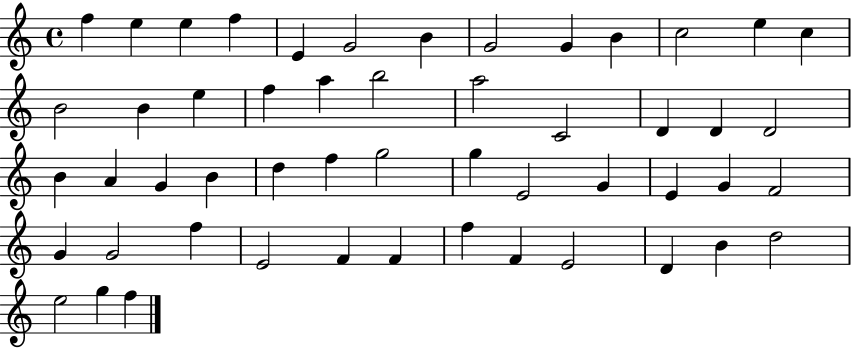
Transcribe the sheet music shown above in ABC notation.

X:1
T:
M:C
L:1/8
K:C
f2 e2 e2 f2 | E2 G4 B2 | G4 G2 B2 | c4 e2 c2 |
B4 B2 e2 | f2 a2 b4 | a4 C4 | D2 D2 D4 |
B2 A2 G2 B2 | d2 f2 g4 | g2 E4 G2 | E2 G2 F4 |
G2 G4 f2 | E4 F2 F2 | f2 F2 E4 | D2 B2 d4 |
e4 g2 f2 |]